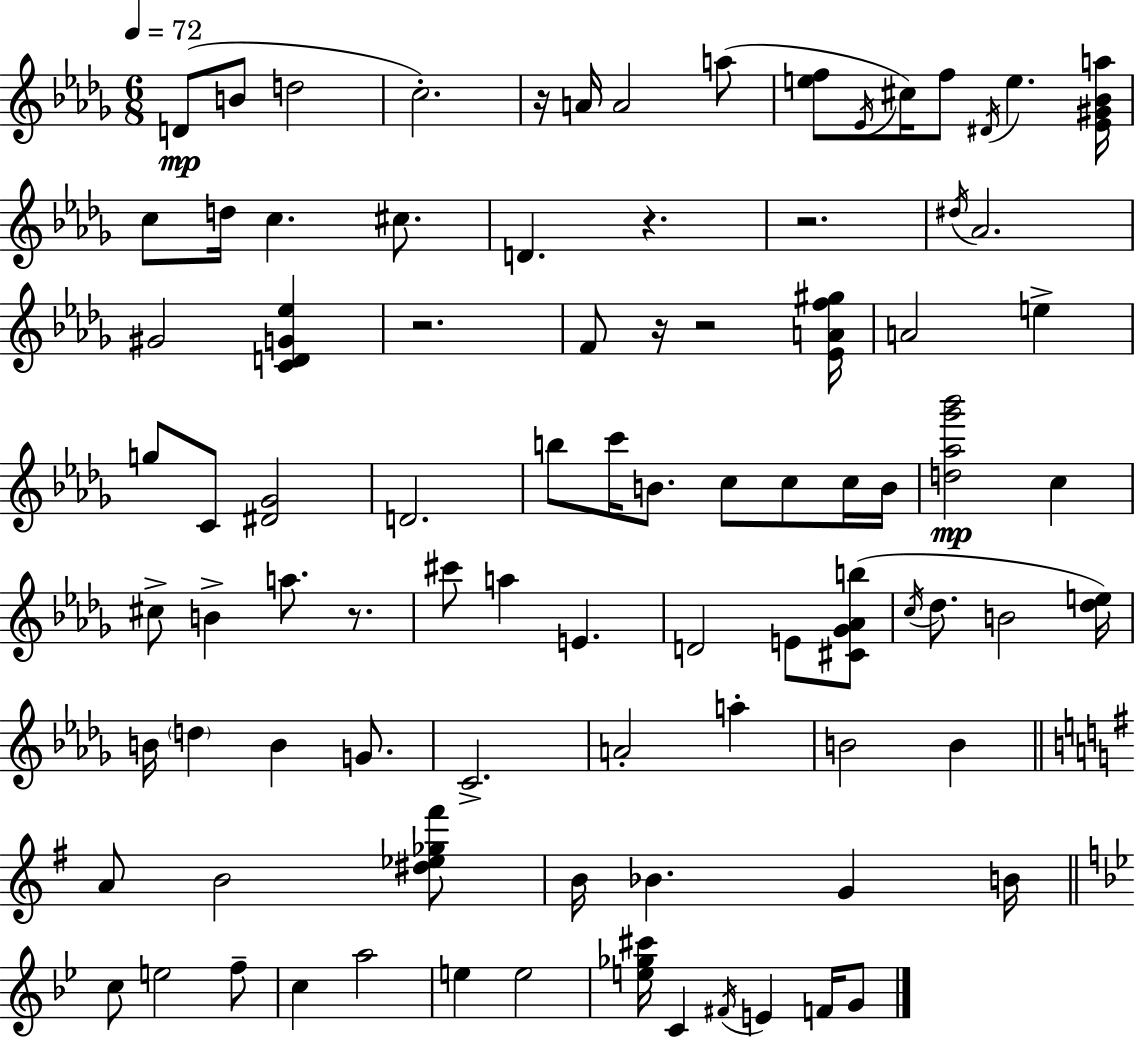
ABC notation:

X:1
T:
M:6/8
L:1/8
Q:1/4=72
K:Bbm
(!mp!=D =B =d4 | .c6) | z/2 =A/2 =A4 (=a | [=ef] {/_E/2} ^c/2) f {/^D/2} =e3 [_E^GB=a]/2 |
c =d/2 c3 ^c3/2 | =D3 z3 | z6 | {/^d/2} A6 |
^G4 [C=D=Ge]2 | z6 | F z/2 z4 [E=Af^g]/2 | =A4 !accent!=e2 |
=g C [^D_G]4 | =D6 | =b c'/2 =B3/2 c c c/2 =B/2 | !mp![=dag'b']4 c2 |
!accent!^c !accent!=B2 =a3/2 z3/2 | ^c' =a2 =E3 | =D4 =E ([^CGA=b] | {/c/2} d3/2 =B4 [d=e]/2) |
=B/2 =d2 =B2 =G3/2 | !accent!C6 | .=A4 .=a2 | =B4 =B2 ||
K:G
A B4 [^d_e_gf'] | B/2 _B3 G2 =B/2 ||
K:Bb
c =e4 !tenuto!f | c2 a4 | =e2 =e4 | [=e_g^c']/2 =C2 {/^F/2} =E2 =F/2 =G |]